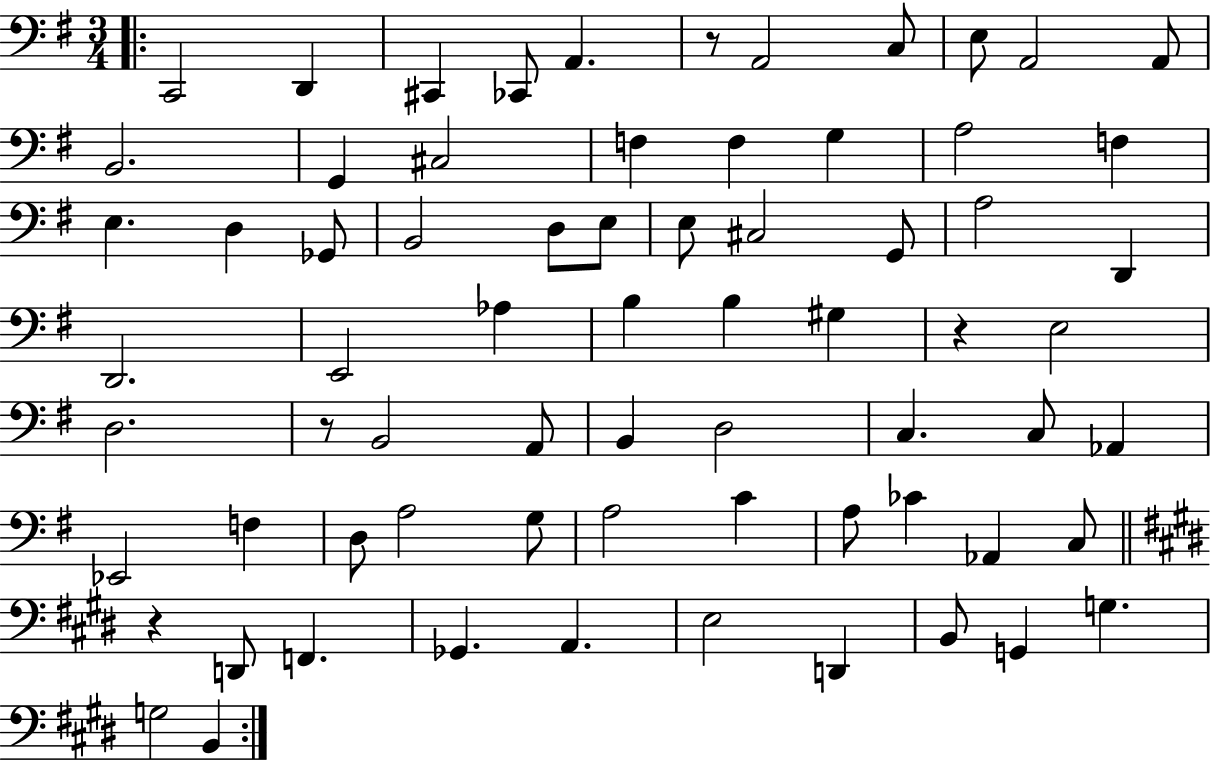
C2/h D2/q C#2/q Cb2/e A2/q. R/e A2/h C3/e E3/e A2/h A2/e B2/h. G2/q C#3/h F3/q F3/q G3/q A3/h F3/q E3/q. D3/q Gb2/e B2/h D3/e E3/e E3/e C#3/h G2/e A3/h D2/q D2/h. E2/h Ab3/q B3/q B3/q G#3/q R/q E3/h D3/h. R/e B2/h A2/e B2/q D3/h C3/q. C3/e Ab2/q Eb2/h F3/q D3/e A3/h G3/e A3/h C4/q A3/e Cb4/q Ab2/q C3/e R/q D2/e F2/q. Gb2/q. A2/q. E3/h D2/q B2/e G2/q G3/q. G3/h B2/q